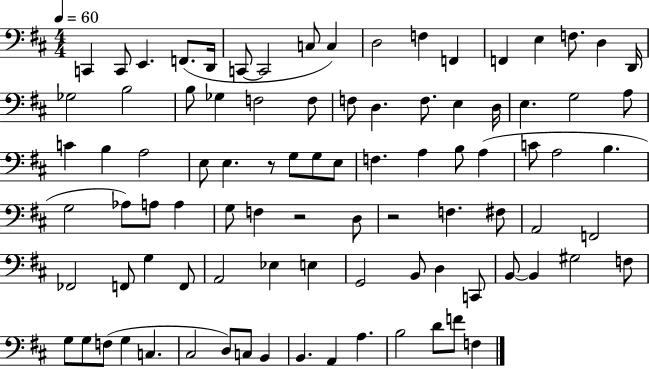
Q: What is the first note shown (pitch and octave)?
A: C2